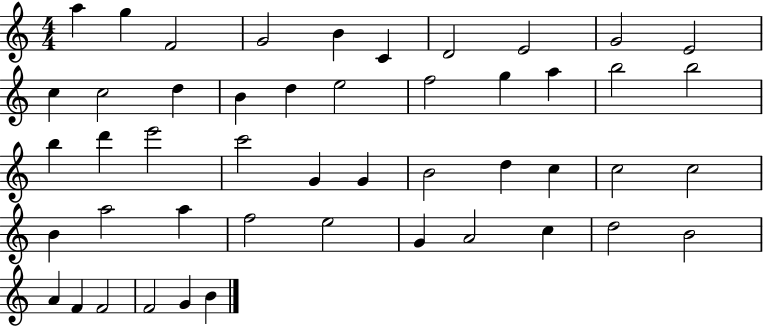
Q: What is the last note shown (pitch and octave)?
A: B4